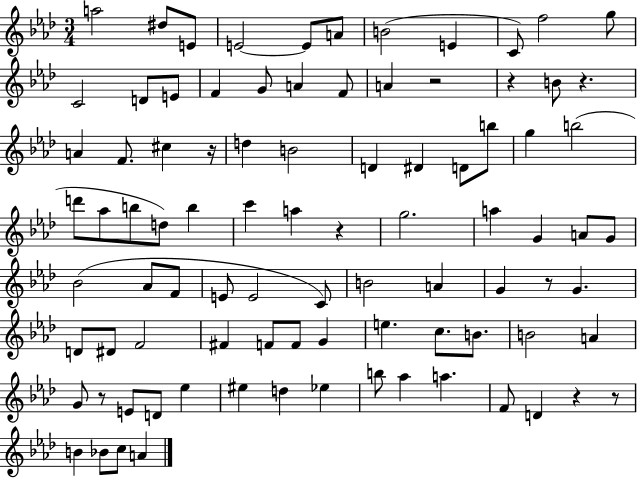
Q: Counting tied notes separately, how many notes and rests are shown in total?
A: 90